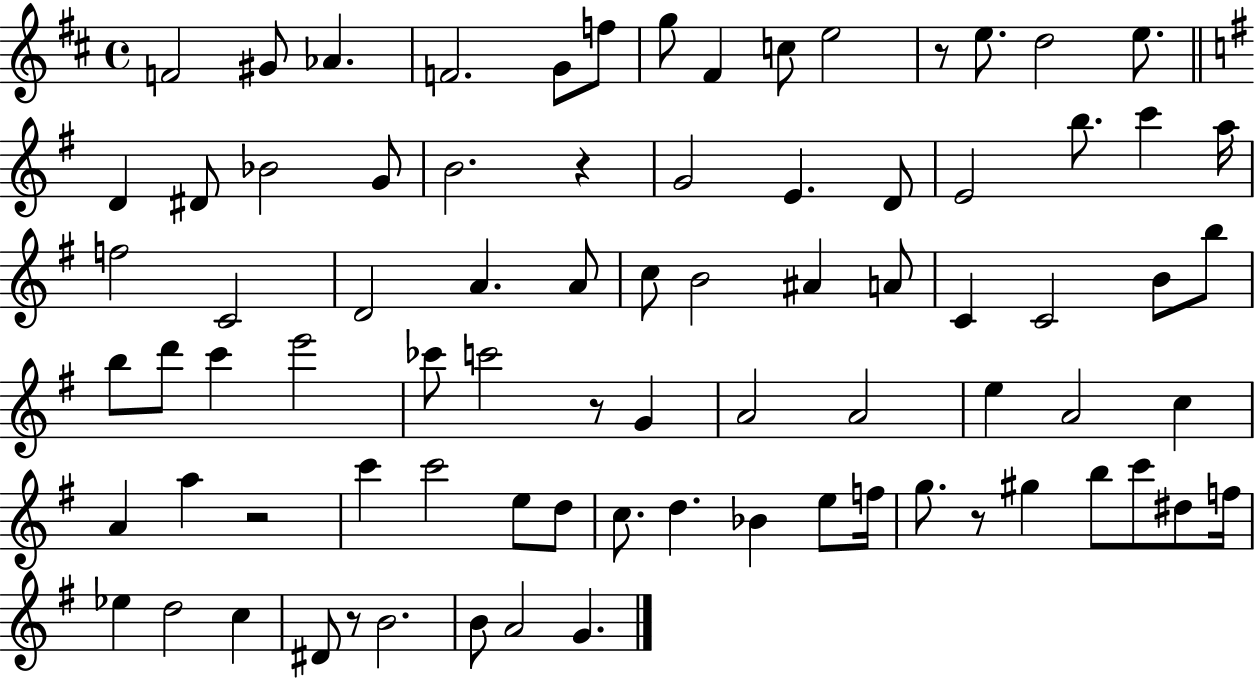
F4/h G#4/e Ab4/q. F4/h. G4/e F5/e G5/e F#4/q C5/e E5/h R/e E5/e. D5/h E5/e. D4/q D#4/e Bb4/h G4/e B4/h. R/q G4/h E4/q. D4/e E4/h B5/e. C6/q A5/s F5/h C4/h D4/h A4/q. A4/e C5/e B4/h A#4/q A4/e C4/q C4/h B4/e B5/e B5/e D6/e C6/q E6/h Cb6/e C6/h R/e G4/q A4/h A4/h E5/q A4/h C5/q A4/q A5/q R/h C6/q C6/h E5/e D5/e C5/e. D5/q. Bb4/q E5/e F5/s G5/e. R/e G#5/q B5/e C6/e D#5/e F5/s Eb5/q D5/h C5/q D#4/e R/e B4/h. B4/e A4/h G4/q.